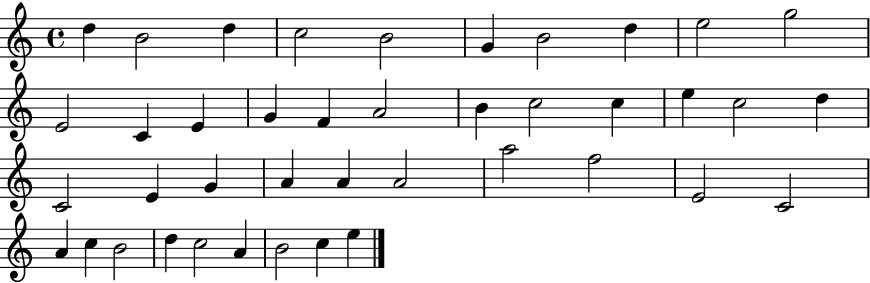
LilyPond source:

{
  \clef treble
  \time 4/4
  \defaultTimeSignature
  \key c \major
  d''4 b'2 d''4 | c''2 b'2 | g'4 b'2 d''4 | e''2 g''2 | \break e'2 c'4 e'4 | g'4 f'4 a'2 | b'4 c''2 c''4 | e''4 c''2 d''4 | \break c'2 e'4 g'4 | a'4 a'4 a'2 | a''2 f''2 | e'2 c'2 | \break a'4 c''4 b'2 | d''4 c''2 a'4 | b'2 c''4 e''4 | \bar "|."
}